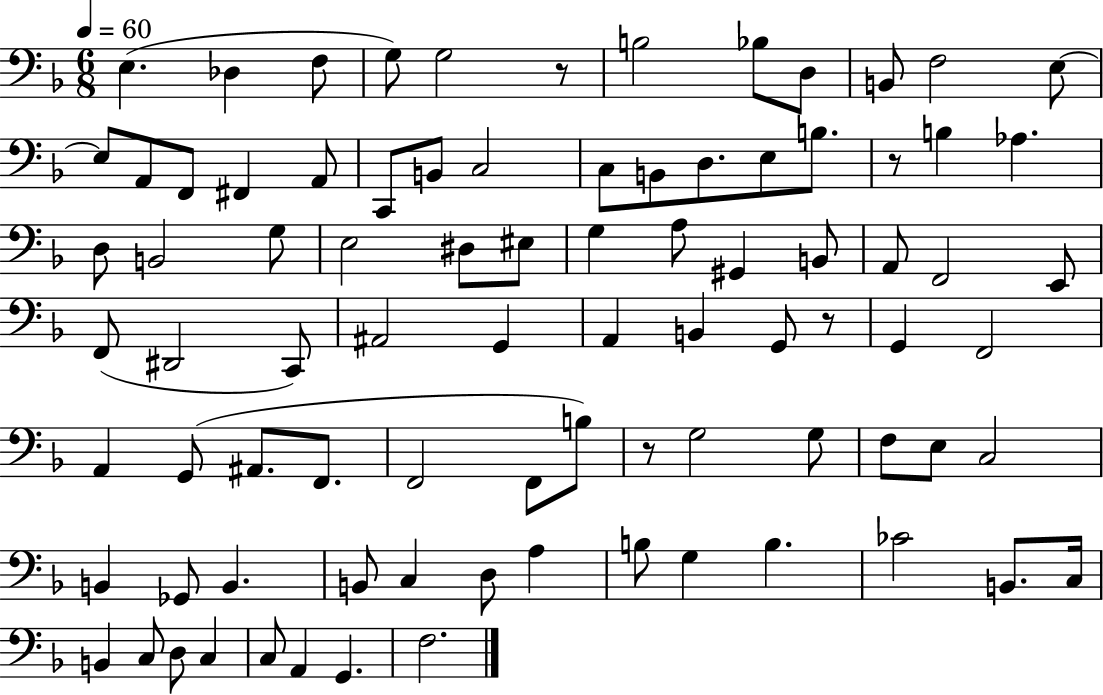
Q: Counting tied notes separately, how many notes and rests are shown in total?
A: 86